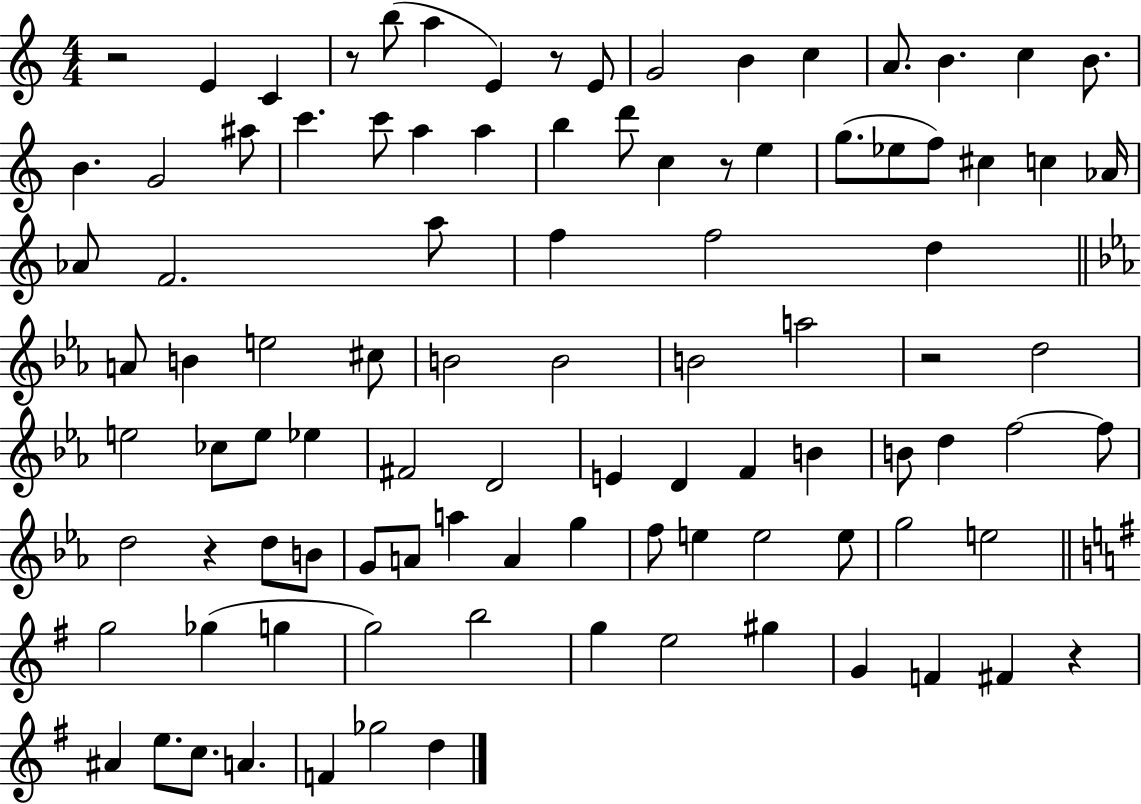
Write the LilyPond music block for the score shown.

{
  \clef treble
  \numericTimeSignature
  \time 4/4
  \key c \major
  r2 e'4 c'4 | r8 b''8( a''4 e'4) r8 e'8 | g'2 b'4 c''4 | a'8. b'4. c''4 b'8. | \break b'4. g'2 ais''8 | c'''4. c'''8 a''4 a''4 | b''4 d'''8 c''4 r8 e''4 | g''8.( ees''8 f''8) cis''4 c''4 aes'16 | \break aes'8 f'2. a''8 | f''4 f''2 d''4 | \bar "||" \break \key c \minor a'8 b'4 e''2 cis''8 | b'2 b'2 | b'2 a''2 | r2 d''2 | \break e''2 ces''8 e''8 ees''4 | fis'2 d'2 | e'4 d'4 f'4 b'4 | b'8 d''4 f''2~ f''8 | \break d''2 r4 d''8 b'8 | g'8 a'8 a''4 a'4 g''4 | f''8 e''4 e''2 e''8 | g''2 e''2 | \break \bar "||" \break \key g \major g''2 ges''4( g''4 | g''2) b''2 | g''4 e''2 gis''4 | g'4 f'4 fis'4 r4 | \break ais'4 e''8. c''8. a'4. | f'4 ges''2 d''4 | \bar "|."
}